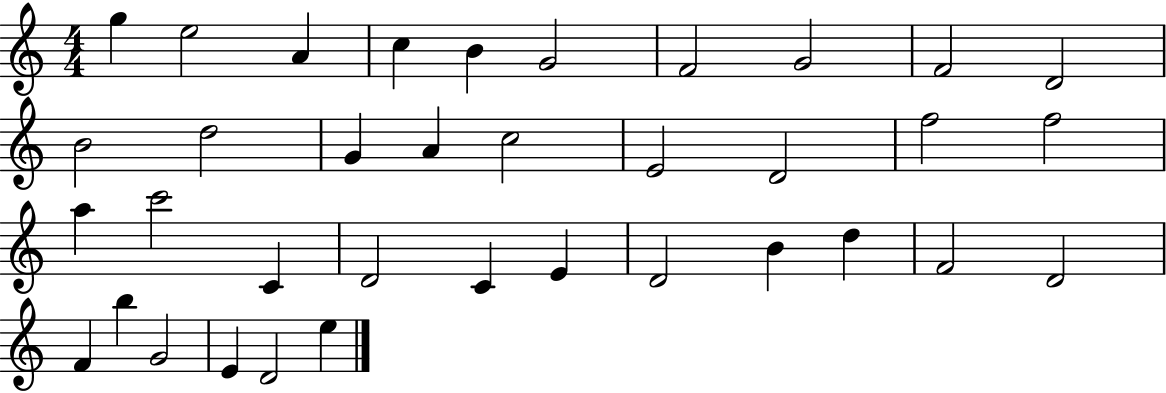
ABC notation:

X:1
T:
M:4/4
L:1/8
K:C
g2 e4 A2 | c2 B2 G4 | F4 G4 | F4 D4 |
B4 d4 | G2 A2 c4 | E4 D4 | f4 f4 |
a2 c'4 C2 | D4 C2 E2 | D4 B2 d2 | F4 D4 |
F2 b2 G4 | E2 D4 e2 |]